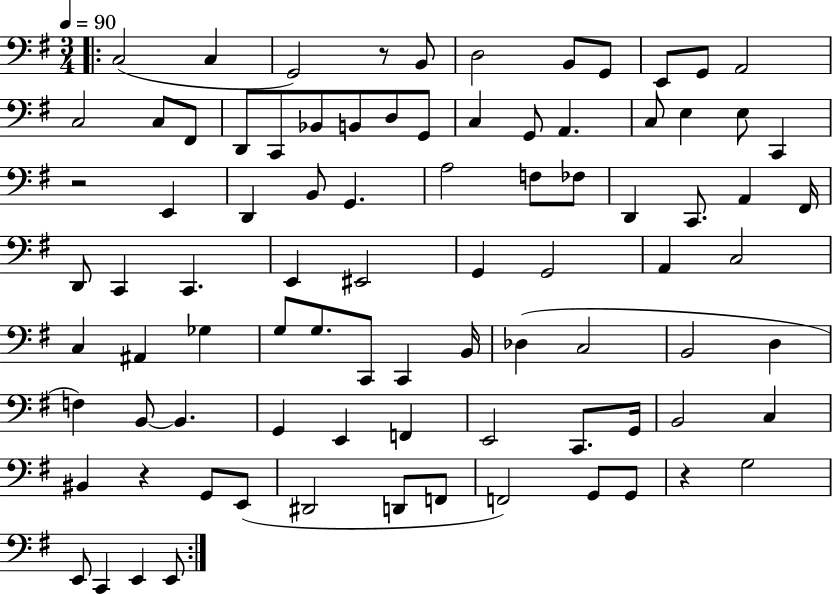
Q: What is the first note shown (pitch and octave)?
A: C3